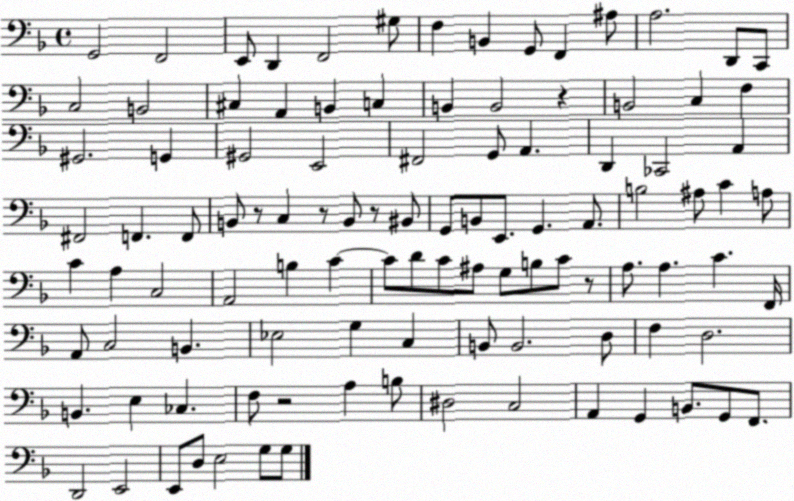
X:1
T:
M:C
L:1/8
K:F clef=bass
G,,4 F,,4 | E,, D,,2 F,,4 ^G, | F,2 =B,,2 G,, F,,2 ^A, | A,6 D,, C,, |
C,4 =B,,4 | ^C,2 A,,2 =B,,2 =C,2 | =B,,2 =B,,4 z2 | =B,,4 C,2 F,2 |
^G,,6 =G,,2 | ^G,,4 E,,4 | ^F,,4 G,, A,,3 | D,,2 _C,,4 A,,2 |
^F,,4 =F,,3 =F,, | =B,, z C,2 z =B,, z ^B,, | G,, =B,, E,,3/2 G,,3 A,,3/2 | =B,4 ^A, C2 =A, |
C2 A,2 C,4 | A,,4 =B,2 C2- | C D C ^A, G, =B, C z | A,3/2 A,3 C3 F,,/2 |
A,, C,4 =B,,3 | _E,4 G,2 C,2 | =B,, =B,,6 D, | F,2 D,6 |
=B,,3 E,2 _C,3 | F, z4 A,2 =B, | ^D,4 C,4 | A,,2 G,,2 =B,,3/2 G,, F,,3/2 |
D,,4 E,,4 | E,, D, E,4 G, G, |]